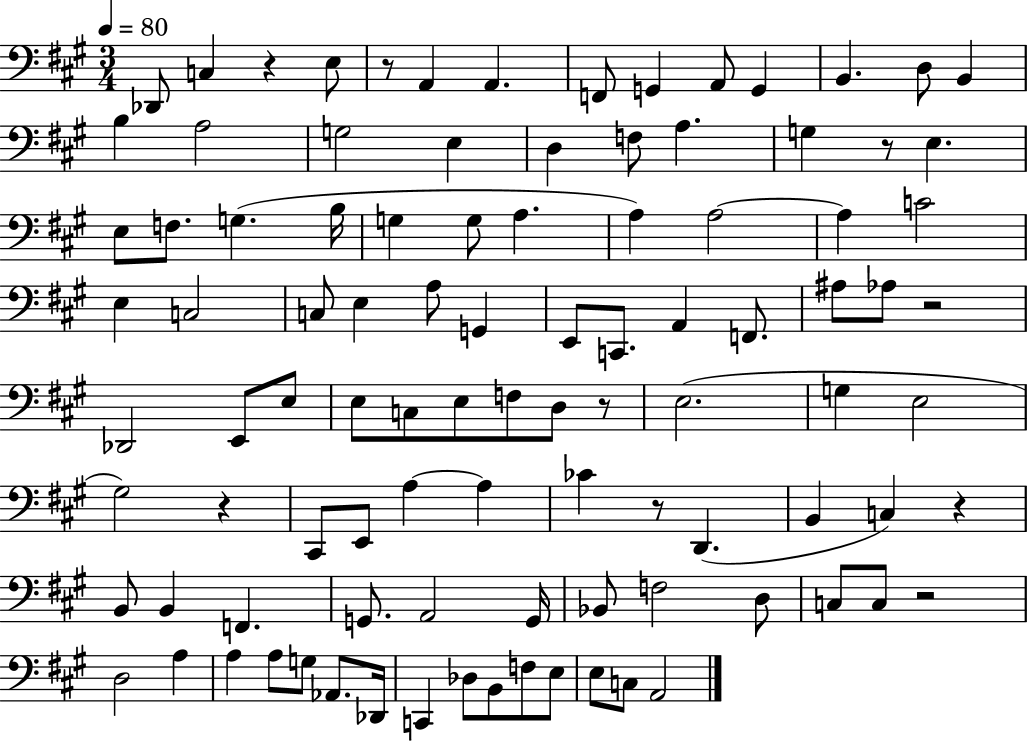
{
  \clef bass
  \numericTimeSignature
  \time 3/4
  \key a \major
  \tempo 4 = 80
  des,8 c4 r4 e8 | r8 a,4 a,4. | f,8 g,4 a,8 g,4 | b,4. d8 b,4 | \break b4 a2 | g2 e4 | d4 f8 a4. | g4 r8 e4. | \break e8 f8. g4.( b16 | g4 g8 a4. | a4) a2~ | a4 c'2 | \break e4 c2 | c8 e4 a8 g,4 | e,8 c,8. a,4 f,8. | ais8 aes8 r2 | \break des,2 e,8 e8 | e8 c8 e8 f8 d8 r8 | e2.( | g4 e2 | \break gis2) r4 | cis,8 e,8 a4~ a4 | ces'4 r8 d,4.( | b,4 c4) r4 | \break b,8 b,4 f,4. | g,8. a,2 g,16 | bes,8 f2 d8 | c8 c8 r2 | \break d2 a4 | a4 a8 g8 aes,8. des,16 | c,4 des8 b,8 f8 e8 | e8 c8 a,2 | \break \bar "|."
}